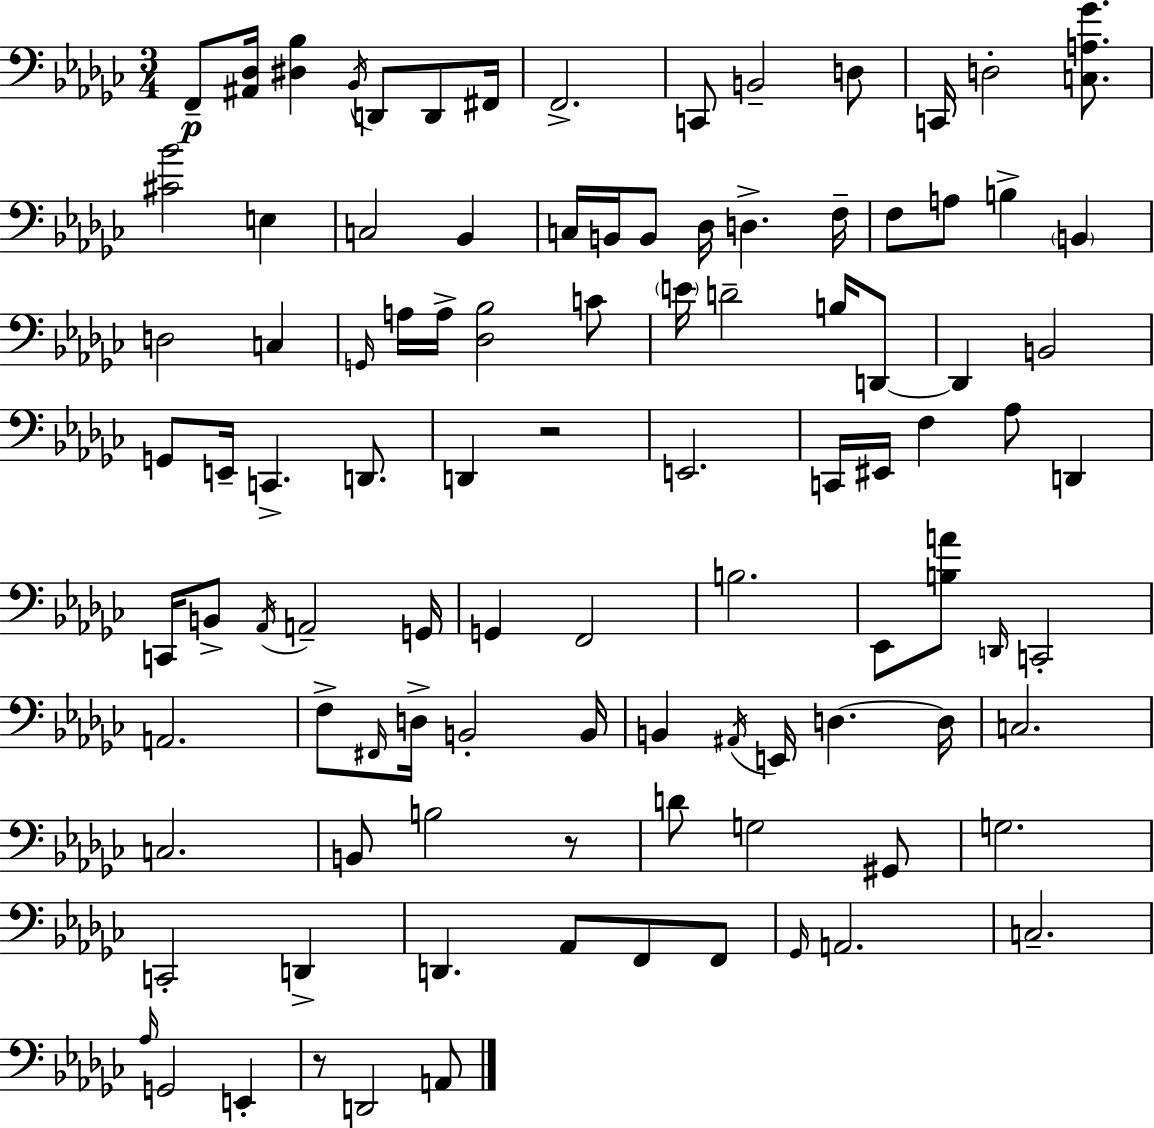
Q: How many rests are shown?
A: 3